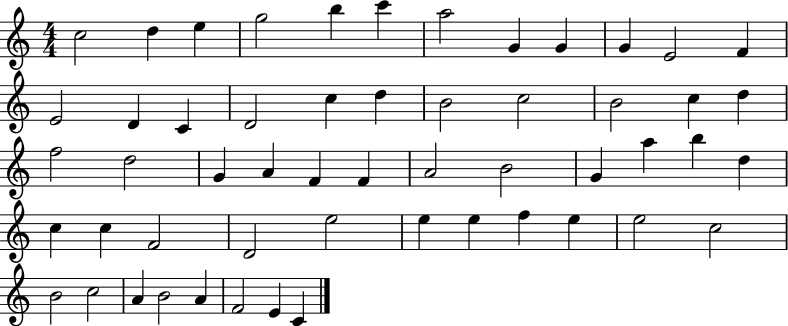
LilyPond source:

{
  \clef treble
  \numericTimeSignature
  \time 4/4
  \key c \major
  c''2 d''4 e''4 | g''2 b''4 c'''4 | a''2 g'4 g'4 | g'4 e'2 f'4 | \break e'2 d'4 c'4 | d'2 c''4 d''4 | b'2 c''2 | b'2 c''4 d''4 | \break f''2 d''2 | g'4 a'4 f'4 f'4 | a'2 b'2 | g'4 a''4 b''4 d''4 | \break c''4 c''4 f'2 | d'2 e''2 | e''4 e''4 f''4 e''4 | e''2 c''2 | \break b'2 c''2 | a'4 b'2 a'4 | f'2 e'4 c'4 | \bar "|."
}